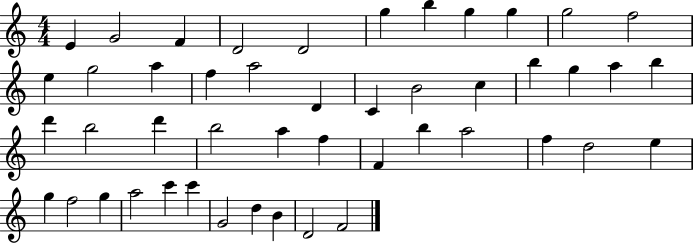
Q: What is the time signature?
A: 4/4